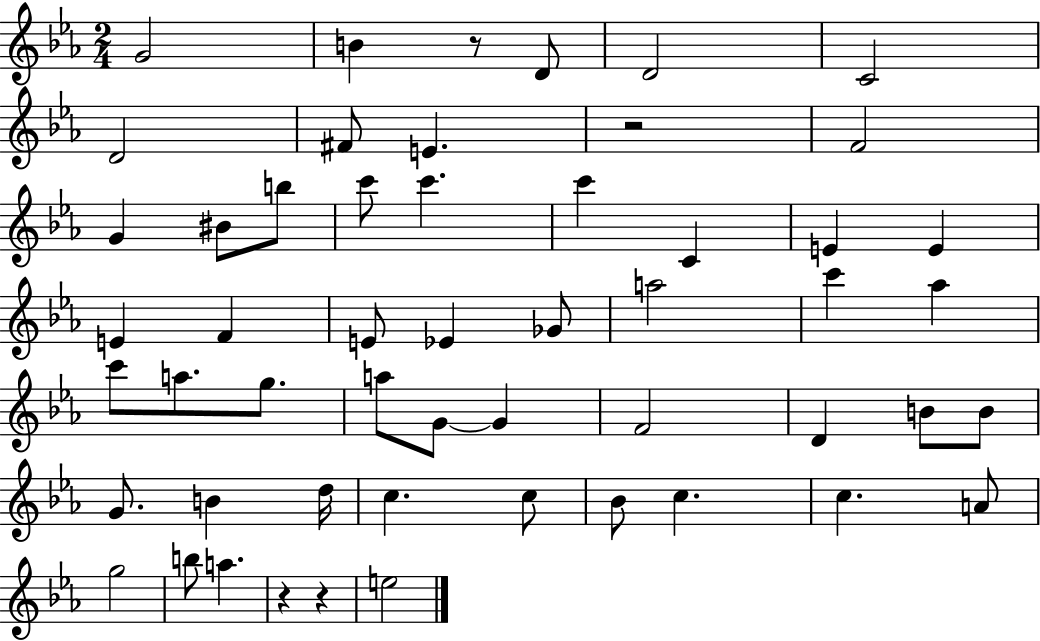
G4/h B4/q R/e D4/e D4/h C4/h D4/h F#4/e E4/q. R/h F4/h G4/q B#4/e B5/e C6/e C6/q. C6/q C4/q E4/q E4/q E4/q F4/q E4/e Eb4/q Gb4/e A5/h C6/q Ab5/q C6/e A5/e. G5/e. A5/e G4/e G4/q F4/h D4/q B4/e B4/e G4/e. B4/q D5/s C5/q. C5/e Bb4/e C5/q. C5/q. A4/e G5/h B5/e A5/q. R/q R/q E5/h